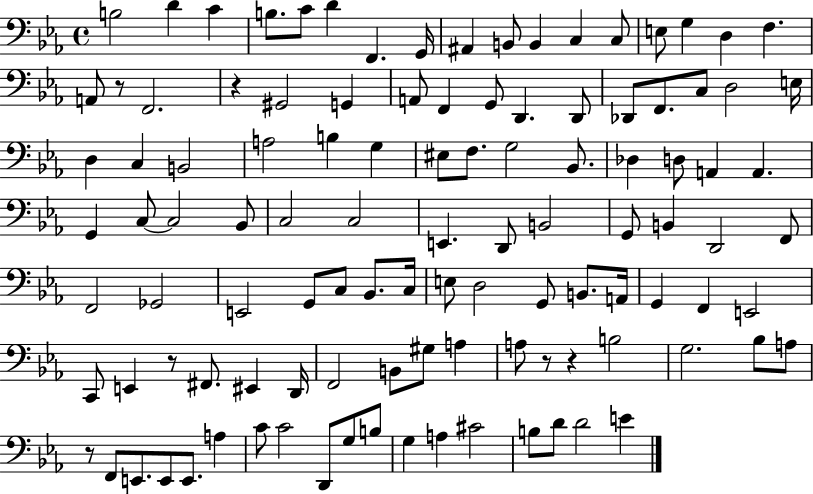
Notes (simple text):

B3/h D4/q C4/q B3/e. C4/e D4/q F2/q. G2/s A#2/q B2/e B2/q C3/q C3/e E3/e G3/q D3/q F3/q. A2/e R/e F2/h. R/q G#2/h G2/q A2/e F2/q G2/e D2/q. D2/e Db2/e F2/e. C3/e D3/h E3/s D3/q C3/q B2/h A3/h B3/q G3/q E#3/e F3/e. G3/h Bb2/e. Db3/q D3/e A2/q A2/q. G2/q C3/e C3/h Bb2/e C3/h C3/h E2/q. D2/e B2/h G2/e B2/q D2/h F2/e F2/h Gb2/h E2/h G2/e C3/e Bb2/e. C3/s E3/e D3/h G2/e B2/e. A2/s G2/q F2/q E2/h C2/e E2/q R/e F#2/e. E#2/q D2/s F2/h B2/e G#3/e A3/q A3/e R/e R/q B3/h G3/h. Bb3/e A3/e R/e F2/e E2/e. E2/e E2/e. A3/q C4/e C4/h D2/e G3/e B3/e G3/q A3/q C#4/h B3/e D4/e D4/h E4/q